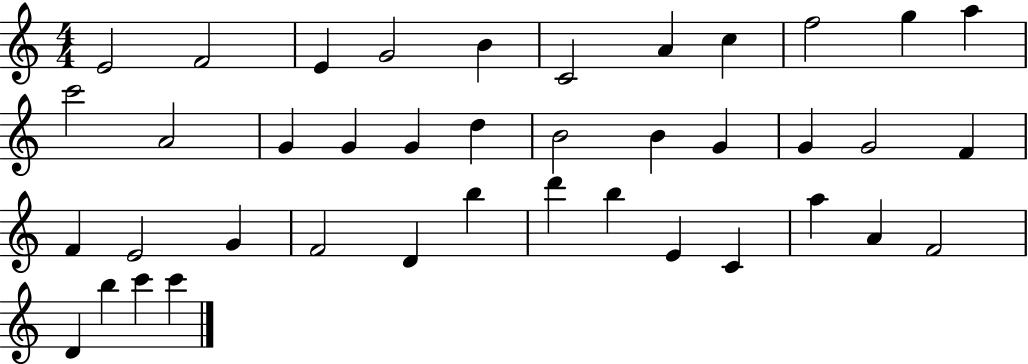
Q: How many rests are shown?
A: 0